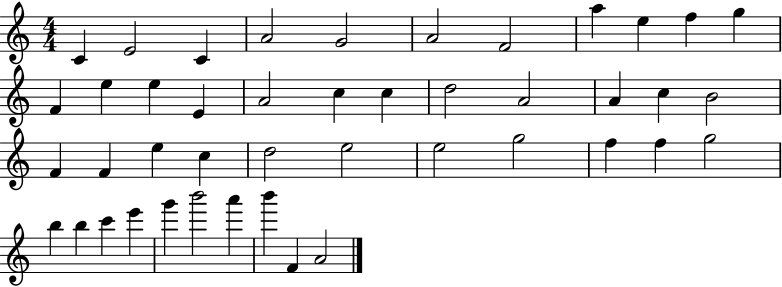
X:1
T:
M:4/4
L:1/8
K:C
C2 E4 C2 | A4 G4 | A4 F4 | a2 e2 f2 g2 |
F2 e2 e2 E2 | A4 c2 c2 | d4 A4 | A2 c2 B4 |
F2 F2 e2 c2 | d4 e4 | e4 g4 | f2 f2 g4 |
b2 b2 c'2 e'2 | g'2 b'4 a'2 | b'2 F2 A4 |]